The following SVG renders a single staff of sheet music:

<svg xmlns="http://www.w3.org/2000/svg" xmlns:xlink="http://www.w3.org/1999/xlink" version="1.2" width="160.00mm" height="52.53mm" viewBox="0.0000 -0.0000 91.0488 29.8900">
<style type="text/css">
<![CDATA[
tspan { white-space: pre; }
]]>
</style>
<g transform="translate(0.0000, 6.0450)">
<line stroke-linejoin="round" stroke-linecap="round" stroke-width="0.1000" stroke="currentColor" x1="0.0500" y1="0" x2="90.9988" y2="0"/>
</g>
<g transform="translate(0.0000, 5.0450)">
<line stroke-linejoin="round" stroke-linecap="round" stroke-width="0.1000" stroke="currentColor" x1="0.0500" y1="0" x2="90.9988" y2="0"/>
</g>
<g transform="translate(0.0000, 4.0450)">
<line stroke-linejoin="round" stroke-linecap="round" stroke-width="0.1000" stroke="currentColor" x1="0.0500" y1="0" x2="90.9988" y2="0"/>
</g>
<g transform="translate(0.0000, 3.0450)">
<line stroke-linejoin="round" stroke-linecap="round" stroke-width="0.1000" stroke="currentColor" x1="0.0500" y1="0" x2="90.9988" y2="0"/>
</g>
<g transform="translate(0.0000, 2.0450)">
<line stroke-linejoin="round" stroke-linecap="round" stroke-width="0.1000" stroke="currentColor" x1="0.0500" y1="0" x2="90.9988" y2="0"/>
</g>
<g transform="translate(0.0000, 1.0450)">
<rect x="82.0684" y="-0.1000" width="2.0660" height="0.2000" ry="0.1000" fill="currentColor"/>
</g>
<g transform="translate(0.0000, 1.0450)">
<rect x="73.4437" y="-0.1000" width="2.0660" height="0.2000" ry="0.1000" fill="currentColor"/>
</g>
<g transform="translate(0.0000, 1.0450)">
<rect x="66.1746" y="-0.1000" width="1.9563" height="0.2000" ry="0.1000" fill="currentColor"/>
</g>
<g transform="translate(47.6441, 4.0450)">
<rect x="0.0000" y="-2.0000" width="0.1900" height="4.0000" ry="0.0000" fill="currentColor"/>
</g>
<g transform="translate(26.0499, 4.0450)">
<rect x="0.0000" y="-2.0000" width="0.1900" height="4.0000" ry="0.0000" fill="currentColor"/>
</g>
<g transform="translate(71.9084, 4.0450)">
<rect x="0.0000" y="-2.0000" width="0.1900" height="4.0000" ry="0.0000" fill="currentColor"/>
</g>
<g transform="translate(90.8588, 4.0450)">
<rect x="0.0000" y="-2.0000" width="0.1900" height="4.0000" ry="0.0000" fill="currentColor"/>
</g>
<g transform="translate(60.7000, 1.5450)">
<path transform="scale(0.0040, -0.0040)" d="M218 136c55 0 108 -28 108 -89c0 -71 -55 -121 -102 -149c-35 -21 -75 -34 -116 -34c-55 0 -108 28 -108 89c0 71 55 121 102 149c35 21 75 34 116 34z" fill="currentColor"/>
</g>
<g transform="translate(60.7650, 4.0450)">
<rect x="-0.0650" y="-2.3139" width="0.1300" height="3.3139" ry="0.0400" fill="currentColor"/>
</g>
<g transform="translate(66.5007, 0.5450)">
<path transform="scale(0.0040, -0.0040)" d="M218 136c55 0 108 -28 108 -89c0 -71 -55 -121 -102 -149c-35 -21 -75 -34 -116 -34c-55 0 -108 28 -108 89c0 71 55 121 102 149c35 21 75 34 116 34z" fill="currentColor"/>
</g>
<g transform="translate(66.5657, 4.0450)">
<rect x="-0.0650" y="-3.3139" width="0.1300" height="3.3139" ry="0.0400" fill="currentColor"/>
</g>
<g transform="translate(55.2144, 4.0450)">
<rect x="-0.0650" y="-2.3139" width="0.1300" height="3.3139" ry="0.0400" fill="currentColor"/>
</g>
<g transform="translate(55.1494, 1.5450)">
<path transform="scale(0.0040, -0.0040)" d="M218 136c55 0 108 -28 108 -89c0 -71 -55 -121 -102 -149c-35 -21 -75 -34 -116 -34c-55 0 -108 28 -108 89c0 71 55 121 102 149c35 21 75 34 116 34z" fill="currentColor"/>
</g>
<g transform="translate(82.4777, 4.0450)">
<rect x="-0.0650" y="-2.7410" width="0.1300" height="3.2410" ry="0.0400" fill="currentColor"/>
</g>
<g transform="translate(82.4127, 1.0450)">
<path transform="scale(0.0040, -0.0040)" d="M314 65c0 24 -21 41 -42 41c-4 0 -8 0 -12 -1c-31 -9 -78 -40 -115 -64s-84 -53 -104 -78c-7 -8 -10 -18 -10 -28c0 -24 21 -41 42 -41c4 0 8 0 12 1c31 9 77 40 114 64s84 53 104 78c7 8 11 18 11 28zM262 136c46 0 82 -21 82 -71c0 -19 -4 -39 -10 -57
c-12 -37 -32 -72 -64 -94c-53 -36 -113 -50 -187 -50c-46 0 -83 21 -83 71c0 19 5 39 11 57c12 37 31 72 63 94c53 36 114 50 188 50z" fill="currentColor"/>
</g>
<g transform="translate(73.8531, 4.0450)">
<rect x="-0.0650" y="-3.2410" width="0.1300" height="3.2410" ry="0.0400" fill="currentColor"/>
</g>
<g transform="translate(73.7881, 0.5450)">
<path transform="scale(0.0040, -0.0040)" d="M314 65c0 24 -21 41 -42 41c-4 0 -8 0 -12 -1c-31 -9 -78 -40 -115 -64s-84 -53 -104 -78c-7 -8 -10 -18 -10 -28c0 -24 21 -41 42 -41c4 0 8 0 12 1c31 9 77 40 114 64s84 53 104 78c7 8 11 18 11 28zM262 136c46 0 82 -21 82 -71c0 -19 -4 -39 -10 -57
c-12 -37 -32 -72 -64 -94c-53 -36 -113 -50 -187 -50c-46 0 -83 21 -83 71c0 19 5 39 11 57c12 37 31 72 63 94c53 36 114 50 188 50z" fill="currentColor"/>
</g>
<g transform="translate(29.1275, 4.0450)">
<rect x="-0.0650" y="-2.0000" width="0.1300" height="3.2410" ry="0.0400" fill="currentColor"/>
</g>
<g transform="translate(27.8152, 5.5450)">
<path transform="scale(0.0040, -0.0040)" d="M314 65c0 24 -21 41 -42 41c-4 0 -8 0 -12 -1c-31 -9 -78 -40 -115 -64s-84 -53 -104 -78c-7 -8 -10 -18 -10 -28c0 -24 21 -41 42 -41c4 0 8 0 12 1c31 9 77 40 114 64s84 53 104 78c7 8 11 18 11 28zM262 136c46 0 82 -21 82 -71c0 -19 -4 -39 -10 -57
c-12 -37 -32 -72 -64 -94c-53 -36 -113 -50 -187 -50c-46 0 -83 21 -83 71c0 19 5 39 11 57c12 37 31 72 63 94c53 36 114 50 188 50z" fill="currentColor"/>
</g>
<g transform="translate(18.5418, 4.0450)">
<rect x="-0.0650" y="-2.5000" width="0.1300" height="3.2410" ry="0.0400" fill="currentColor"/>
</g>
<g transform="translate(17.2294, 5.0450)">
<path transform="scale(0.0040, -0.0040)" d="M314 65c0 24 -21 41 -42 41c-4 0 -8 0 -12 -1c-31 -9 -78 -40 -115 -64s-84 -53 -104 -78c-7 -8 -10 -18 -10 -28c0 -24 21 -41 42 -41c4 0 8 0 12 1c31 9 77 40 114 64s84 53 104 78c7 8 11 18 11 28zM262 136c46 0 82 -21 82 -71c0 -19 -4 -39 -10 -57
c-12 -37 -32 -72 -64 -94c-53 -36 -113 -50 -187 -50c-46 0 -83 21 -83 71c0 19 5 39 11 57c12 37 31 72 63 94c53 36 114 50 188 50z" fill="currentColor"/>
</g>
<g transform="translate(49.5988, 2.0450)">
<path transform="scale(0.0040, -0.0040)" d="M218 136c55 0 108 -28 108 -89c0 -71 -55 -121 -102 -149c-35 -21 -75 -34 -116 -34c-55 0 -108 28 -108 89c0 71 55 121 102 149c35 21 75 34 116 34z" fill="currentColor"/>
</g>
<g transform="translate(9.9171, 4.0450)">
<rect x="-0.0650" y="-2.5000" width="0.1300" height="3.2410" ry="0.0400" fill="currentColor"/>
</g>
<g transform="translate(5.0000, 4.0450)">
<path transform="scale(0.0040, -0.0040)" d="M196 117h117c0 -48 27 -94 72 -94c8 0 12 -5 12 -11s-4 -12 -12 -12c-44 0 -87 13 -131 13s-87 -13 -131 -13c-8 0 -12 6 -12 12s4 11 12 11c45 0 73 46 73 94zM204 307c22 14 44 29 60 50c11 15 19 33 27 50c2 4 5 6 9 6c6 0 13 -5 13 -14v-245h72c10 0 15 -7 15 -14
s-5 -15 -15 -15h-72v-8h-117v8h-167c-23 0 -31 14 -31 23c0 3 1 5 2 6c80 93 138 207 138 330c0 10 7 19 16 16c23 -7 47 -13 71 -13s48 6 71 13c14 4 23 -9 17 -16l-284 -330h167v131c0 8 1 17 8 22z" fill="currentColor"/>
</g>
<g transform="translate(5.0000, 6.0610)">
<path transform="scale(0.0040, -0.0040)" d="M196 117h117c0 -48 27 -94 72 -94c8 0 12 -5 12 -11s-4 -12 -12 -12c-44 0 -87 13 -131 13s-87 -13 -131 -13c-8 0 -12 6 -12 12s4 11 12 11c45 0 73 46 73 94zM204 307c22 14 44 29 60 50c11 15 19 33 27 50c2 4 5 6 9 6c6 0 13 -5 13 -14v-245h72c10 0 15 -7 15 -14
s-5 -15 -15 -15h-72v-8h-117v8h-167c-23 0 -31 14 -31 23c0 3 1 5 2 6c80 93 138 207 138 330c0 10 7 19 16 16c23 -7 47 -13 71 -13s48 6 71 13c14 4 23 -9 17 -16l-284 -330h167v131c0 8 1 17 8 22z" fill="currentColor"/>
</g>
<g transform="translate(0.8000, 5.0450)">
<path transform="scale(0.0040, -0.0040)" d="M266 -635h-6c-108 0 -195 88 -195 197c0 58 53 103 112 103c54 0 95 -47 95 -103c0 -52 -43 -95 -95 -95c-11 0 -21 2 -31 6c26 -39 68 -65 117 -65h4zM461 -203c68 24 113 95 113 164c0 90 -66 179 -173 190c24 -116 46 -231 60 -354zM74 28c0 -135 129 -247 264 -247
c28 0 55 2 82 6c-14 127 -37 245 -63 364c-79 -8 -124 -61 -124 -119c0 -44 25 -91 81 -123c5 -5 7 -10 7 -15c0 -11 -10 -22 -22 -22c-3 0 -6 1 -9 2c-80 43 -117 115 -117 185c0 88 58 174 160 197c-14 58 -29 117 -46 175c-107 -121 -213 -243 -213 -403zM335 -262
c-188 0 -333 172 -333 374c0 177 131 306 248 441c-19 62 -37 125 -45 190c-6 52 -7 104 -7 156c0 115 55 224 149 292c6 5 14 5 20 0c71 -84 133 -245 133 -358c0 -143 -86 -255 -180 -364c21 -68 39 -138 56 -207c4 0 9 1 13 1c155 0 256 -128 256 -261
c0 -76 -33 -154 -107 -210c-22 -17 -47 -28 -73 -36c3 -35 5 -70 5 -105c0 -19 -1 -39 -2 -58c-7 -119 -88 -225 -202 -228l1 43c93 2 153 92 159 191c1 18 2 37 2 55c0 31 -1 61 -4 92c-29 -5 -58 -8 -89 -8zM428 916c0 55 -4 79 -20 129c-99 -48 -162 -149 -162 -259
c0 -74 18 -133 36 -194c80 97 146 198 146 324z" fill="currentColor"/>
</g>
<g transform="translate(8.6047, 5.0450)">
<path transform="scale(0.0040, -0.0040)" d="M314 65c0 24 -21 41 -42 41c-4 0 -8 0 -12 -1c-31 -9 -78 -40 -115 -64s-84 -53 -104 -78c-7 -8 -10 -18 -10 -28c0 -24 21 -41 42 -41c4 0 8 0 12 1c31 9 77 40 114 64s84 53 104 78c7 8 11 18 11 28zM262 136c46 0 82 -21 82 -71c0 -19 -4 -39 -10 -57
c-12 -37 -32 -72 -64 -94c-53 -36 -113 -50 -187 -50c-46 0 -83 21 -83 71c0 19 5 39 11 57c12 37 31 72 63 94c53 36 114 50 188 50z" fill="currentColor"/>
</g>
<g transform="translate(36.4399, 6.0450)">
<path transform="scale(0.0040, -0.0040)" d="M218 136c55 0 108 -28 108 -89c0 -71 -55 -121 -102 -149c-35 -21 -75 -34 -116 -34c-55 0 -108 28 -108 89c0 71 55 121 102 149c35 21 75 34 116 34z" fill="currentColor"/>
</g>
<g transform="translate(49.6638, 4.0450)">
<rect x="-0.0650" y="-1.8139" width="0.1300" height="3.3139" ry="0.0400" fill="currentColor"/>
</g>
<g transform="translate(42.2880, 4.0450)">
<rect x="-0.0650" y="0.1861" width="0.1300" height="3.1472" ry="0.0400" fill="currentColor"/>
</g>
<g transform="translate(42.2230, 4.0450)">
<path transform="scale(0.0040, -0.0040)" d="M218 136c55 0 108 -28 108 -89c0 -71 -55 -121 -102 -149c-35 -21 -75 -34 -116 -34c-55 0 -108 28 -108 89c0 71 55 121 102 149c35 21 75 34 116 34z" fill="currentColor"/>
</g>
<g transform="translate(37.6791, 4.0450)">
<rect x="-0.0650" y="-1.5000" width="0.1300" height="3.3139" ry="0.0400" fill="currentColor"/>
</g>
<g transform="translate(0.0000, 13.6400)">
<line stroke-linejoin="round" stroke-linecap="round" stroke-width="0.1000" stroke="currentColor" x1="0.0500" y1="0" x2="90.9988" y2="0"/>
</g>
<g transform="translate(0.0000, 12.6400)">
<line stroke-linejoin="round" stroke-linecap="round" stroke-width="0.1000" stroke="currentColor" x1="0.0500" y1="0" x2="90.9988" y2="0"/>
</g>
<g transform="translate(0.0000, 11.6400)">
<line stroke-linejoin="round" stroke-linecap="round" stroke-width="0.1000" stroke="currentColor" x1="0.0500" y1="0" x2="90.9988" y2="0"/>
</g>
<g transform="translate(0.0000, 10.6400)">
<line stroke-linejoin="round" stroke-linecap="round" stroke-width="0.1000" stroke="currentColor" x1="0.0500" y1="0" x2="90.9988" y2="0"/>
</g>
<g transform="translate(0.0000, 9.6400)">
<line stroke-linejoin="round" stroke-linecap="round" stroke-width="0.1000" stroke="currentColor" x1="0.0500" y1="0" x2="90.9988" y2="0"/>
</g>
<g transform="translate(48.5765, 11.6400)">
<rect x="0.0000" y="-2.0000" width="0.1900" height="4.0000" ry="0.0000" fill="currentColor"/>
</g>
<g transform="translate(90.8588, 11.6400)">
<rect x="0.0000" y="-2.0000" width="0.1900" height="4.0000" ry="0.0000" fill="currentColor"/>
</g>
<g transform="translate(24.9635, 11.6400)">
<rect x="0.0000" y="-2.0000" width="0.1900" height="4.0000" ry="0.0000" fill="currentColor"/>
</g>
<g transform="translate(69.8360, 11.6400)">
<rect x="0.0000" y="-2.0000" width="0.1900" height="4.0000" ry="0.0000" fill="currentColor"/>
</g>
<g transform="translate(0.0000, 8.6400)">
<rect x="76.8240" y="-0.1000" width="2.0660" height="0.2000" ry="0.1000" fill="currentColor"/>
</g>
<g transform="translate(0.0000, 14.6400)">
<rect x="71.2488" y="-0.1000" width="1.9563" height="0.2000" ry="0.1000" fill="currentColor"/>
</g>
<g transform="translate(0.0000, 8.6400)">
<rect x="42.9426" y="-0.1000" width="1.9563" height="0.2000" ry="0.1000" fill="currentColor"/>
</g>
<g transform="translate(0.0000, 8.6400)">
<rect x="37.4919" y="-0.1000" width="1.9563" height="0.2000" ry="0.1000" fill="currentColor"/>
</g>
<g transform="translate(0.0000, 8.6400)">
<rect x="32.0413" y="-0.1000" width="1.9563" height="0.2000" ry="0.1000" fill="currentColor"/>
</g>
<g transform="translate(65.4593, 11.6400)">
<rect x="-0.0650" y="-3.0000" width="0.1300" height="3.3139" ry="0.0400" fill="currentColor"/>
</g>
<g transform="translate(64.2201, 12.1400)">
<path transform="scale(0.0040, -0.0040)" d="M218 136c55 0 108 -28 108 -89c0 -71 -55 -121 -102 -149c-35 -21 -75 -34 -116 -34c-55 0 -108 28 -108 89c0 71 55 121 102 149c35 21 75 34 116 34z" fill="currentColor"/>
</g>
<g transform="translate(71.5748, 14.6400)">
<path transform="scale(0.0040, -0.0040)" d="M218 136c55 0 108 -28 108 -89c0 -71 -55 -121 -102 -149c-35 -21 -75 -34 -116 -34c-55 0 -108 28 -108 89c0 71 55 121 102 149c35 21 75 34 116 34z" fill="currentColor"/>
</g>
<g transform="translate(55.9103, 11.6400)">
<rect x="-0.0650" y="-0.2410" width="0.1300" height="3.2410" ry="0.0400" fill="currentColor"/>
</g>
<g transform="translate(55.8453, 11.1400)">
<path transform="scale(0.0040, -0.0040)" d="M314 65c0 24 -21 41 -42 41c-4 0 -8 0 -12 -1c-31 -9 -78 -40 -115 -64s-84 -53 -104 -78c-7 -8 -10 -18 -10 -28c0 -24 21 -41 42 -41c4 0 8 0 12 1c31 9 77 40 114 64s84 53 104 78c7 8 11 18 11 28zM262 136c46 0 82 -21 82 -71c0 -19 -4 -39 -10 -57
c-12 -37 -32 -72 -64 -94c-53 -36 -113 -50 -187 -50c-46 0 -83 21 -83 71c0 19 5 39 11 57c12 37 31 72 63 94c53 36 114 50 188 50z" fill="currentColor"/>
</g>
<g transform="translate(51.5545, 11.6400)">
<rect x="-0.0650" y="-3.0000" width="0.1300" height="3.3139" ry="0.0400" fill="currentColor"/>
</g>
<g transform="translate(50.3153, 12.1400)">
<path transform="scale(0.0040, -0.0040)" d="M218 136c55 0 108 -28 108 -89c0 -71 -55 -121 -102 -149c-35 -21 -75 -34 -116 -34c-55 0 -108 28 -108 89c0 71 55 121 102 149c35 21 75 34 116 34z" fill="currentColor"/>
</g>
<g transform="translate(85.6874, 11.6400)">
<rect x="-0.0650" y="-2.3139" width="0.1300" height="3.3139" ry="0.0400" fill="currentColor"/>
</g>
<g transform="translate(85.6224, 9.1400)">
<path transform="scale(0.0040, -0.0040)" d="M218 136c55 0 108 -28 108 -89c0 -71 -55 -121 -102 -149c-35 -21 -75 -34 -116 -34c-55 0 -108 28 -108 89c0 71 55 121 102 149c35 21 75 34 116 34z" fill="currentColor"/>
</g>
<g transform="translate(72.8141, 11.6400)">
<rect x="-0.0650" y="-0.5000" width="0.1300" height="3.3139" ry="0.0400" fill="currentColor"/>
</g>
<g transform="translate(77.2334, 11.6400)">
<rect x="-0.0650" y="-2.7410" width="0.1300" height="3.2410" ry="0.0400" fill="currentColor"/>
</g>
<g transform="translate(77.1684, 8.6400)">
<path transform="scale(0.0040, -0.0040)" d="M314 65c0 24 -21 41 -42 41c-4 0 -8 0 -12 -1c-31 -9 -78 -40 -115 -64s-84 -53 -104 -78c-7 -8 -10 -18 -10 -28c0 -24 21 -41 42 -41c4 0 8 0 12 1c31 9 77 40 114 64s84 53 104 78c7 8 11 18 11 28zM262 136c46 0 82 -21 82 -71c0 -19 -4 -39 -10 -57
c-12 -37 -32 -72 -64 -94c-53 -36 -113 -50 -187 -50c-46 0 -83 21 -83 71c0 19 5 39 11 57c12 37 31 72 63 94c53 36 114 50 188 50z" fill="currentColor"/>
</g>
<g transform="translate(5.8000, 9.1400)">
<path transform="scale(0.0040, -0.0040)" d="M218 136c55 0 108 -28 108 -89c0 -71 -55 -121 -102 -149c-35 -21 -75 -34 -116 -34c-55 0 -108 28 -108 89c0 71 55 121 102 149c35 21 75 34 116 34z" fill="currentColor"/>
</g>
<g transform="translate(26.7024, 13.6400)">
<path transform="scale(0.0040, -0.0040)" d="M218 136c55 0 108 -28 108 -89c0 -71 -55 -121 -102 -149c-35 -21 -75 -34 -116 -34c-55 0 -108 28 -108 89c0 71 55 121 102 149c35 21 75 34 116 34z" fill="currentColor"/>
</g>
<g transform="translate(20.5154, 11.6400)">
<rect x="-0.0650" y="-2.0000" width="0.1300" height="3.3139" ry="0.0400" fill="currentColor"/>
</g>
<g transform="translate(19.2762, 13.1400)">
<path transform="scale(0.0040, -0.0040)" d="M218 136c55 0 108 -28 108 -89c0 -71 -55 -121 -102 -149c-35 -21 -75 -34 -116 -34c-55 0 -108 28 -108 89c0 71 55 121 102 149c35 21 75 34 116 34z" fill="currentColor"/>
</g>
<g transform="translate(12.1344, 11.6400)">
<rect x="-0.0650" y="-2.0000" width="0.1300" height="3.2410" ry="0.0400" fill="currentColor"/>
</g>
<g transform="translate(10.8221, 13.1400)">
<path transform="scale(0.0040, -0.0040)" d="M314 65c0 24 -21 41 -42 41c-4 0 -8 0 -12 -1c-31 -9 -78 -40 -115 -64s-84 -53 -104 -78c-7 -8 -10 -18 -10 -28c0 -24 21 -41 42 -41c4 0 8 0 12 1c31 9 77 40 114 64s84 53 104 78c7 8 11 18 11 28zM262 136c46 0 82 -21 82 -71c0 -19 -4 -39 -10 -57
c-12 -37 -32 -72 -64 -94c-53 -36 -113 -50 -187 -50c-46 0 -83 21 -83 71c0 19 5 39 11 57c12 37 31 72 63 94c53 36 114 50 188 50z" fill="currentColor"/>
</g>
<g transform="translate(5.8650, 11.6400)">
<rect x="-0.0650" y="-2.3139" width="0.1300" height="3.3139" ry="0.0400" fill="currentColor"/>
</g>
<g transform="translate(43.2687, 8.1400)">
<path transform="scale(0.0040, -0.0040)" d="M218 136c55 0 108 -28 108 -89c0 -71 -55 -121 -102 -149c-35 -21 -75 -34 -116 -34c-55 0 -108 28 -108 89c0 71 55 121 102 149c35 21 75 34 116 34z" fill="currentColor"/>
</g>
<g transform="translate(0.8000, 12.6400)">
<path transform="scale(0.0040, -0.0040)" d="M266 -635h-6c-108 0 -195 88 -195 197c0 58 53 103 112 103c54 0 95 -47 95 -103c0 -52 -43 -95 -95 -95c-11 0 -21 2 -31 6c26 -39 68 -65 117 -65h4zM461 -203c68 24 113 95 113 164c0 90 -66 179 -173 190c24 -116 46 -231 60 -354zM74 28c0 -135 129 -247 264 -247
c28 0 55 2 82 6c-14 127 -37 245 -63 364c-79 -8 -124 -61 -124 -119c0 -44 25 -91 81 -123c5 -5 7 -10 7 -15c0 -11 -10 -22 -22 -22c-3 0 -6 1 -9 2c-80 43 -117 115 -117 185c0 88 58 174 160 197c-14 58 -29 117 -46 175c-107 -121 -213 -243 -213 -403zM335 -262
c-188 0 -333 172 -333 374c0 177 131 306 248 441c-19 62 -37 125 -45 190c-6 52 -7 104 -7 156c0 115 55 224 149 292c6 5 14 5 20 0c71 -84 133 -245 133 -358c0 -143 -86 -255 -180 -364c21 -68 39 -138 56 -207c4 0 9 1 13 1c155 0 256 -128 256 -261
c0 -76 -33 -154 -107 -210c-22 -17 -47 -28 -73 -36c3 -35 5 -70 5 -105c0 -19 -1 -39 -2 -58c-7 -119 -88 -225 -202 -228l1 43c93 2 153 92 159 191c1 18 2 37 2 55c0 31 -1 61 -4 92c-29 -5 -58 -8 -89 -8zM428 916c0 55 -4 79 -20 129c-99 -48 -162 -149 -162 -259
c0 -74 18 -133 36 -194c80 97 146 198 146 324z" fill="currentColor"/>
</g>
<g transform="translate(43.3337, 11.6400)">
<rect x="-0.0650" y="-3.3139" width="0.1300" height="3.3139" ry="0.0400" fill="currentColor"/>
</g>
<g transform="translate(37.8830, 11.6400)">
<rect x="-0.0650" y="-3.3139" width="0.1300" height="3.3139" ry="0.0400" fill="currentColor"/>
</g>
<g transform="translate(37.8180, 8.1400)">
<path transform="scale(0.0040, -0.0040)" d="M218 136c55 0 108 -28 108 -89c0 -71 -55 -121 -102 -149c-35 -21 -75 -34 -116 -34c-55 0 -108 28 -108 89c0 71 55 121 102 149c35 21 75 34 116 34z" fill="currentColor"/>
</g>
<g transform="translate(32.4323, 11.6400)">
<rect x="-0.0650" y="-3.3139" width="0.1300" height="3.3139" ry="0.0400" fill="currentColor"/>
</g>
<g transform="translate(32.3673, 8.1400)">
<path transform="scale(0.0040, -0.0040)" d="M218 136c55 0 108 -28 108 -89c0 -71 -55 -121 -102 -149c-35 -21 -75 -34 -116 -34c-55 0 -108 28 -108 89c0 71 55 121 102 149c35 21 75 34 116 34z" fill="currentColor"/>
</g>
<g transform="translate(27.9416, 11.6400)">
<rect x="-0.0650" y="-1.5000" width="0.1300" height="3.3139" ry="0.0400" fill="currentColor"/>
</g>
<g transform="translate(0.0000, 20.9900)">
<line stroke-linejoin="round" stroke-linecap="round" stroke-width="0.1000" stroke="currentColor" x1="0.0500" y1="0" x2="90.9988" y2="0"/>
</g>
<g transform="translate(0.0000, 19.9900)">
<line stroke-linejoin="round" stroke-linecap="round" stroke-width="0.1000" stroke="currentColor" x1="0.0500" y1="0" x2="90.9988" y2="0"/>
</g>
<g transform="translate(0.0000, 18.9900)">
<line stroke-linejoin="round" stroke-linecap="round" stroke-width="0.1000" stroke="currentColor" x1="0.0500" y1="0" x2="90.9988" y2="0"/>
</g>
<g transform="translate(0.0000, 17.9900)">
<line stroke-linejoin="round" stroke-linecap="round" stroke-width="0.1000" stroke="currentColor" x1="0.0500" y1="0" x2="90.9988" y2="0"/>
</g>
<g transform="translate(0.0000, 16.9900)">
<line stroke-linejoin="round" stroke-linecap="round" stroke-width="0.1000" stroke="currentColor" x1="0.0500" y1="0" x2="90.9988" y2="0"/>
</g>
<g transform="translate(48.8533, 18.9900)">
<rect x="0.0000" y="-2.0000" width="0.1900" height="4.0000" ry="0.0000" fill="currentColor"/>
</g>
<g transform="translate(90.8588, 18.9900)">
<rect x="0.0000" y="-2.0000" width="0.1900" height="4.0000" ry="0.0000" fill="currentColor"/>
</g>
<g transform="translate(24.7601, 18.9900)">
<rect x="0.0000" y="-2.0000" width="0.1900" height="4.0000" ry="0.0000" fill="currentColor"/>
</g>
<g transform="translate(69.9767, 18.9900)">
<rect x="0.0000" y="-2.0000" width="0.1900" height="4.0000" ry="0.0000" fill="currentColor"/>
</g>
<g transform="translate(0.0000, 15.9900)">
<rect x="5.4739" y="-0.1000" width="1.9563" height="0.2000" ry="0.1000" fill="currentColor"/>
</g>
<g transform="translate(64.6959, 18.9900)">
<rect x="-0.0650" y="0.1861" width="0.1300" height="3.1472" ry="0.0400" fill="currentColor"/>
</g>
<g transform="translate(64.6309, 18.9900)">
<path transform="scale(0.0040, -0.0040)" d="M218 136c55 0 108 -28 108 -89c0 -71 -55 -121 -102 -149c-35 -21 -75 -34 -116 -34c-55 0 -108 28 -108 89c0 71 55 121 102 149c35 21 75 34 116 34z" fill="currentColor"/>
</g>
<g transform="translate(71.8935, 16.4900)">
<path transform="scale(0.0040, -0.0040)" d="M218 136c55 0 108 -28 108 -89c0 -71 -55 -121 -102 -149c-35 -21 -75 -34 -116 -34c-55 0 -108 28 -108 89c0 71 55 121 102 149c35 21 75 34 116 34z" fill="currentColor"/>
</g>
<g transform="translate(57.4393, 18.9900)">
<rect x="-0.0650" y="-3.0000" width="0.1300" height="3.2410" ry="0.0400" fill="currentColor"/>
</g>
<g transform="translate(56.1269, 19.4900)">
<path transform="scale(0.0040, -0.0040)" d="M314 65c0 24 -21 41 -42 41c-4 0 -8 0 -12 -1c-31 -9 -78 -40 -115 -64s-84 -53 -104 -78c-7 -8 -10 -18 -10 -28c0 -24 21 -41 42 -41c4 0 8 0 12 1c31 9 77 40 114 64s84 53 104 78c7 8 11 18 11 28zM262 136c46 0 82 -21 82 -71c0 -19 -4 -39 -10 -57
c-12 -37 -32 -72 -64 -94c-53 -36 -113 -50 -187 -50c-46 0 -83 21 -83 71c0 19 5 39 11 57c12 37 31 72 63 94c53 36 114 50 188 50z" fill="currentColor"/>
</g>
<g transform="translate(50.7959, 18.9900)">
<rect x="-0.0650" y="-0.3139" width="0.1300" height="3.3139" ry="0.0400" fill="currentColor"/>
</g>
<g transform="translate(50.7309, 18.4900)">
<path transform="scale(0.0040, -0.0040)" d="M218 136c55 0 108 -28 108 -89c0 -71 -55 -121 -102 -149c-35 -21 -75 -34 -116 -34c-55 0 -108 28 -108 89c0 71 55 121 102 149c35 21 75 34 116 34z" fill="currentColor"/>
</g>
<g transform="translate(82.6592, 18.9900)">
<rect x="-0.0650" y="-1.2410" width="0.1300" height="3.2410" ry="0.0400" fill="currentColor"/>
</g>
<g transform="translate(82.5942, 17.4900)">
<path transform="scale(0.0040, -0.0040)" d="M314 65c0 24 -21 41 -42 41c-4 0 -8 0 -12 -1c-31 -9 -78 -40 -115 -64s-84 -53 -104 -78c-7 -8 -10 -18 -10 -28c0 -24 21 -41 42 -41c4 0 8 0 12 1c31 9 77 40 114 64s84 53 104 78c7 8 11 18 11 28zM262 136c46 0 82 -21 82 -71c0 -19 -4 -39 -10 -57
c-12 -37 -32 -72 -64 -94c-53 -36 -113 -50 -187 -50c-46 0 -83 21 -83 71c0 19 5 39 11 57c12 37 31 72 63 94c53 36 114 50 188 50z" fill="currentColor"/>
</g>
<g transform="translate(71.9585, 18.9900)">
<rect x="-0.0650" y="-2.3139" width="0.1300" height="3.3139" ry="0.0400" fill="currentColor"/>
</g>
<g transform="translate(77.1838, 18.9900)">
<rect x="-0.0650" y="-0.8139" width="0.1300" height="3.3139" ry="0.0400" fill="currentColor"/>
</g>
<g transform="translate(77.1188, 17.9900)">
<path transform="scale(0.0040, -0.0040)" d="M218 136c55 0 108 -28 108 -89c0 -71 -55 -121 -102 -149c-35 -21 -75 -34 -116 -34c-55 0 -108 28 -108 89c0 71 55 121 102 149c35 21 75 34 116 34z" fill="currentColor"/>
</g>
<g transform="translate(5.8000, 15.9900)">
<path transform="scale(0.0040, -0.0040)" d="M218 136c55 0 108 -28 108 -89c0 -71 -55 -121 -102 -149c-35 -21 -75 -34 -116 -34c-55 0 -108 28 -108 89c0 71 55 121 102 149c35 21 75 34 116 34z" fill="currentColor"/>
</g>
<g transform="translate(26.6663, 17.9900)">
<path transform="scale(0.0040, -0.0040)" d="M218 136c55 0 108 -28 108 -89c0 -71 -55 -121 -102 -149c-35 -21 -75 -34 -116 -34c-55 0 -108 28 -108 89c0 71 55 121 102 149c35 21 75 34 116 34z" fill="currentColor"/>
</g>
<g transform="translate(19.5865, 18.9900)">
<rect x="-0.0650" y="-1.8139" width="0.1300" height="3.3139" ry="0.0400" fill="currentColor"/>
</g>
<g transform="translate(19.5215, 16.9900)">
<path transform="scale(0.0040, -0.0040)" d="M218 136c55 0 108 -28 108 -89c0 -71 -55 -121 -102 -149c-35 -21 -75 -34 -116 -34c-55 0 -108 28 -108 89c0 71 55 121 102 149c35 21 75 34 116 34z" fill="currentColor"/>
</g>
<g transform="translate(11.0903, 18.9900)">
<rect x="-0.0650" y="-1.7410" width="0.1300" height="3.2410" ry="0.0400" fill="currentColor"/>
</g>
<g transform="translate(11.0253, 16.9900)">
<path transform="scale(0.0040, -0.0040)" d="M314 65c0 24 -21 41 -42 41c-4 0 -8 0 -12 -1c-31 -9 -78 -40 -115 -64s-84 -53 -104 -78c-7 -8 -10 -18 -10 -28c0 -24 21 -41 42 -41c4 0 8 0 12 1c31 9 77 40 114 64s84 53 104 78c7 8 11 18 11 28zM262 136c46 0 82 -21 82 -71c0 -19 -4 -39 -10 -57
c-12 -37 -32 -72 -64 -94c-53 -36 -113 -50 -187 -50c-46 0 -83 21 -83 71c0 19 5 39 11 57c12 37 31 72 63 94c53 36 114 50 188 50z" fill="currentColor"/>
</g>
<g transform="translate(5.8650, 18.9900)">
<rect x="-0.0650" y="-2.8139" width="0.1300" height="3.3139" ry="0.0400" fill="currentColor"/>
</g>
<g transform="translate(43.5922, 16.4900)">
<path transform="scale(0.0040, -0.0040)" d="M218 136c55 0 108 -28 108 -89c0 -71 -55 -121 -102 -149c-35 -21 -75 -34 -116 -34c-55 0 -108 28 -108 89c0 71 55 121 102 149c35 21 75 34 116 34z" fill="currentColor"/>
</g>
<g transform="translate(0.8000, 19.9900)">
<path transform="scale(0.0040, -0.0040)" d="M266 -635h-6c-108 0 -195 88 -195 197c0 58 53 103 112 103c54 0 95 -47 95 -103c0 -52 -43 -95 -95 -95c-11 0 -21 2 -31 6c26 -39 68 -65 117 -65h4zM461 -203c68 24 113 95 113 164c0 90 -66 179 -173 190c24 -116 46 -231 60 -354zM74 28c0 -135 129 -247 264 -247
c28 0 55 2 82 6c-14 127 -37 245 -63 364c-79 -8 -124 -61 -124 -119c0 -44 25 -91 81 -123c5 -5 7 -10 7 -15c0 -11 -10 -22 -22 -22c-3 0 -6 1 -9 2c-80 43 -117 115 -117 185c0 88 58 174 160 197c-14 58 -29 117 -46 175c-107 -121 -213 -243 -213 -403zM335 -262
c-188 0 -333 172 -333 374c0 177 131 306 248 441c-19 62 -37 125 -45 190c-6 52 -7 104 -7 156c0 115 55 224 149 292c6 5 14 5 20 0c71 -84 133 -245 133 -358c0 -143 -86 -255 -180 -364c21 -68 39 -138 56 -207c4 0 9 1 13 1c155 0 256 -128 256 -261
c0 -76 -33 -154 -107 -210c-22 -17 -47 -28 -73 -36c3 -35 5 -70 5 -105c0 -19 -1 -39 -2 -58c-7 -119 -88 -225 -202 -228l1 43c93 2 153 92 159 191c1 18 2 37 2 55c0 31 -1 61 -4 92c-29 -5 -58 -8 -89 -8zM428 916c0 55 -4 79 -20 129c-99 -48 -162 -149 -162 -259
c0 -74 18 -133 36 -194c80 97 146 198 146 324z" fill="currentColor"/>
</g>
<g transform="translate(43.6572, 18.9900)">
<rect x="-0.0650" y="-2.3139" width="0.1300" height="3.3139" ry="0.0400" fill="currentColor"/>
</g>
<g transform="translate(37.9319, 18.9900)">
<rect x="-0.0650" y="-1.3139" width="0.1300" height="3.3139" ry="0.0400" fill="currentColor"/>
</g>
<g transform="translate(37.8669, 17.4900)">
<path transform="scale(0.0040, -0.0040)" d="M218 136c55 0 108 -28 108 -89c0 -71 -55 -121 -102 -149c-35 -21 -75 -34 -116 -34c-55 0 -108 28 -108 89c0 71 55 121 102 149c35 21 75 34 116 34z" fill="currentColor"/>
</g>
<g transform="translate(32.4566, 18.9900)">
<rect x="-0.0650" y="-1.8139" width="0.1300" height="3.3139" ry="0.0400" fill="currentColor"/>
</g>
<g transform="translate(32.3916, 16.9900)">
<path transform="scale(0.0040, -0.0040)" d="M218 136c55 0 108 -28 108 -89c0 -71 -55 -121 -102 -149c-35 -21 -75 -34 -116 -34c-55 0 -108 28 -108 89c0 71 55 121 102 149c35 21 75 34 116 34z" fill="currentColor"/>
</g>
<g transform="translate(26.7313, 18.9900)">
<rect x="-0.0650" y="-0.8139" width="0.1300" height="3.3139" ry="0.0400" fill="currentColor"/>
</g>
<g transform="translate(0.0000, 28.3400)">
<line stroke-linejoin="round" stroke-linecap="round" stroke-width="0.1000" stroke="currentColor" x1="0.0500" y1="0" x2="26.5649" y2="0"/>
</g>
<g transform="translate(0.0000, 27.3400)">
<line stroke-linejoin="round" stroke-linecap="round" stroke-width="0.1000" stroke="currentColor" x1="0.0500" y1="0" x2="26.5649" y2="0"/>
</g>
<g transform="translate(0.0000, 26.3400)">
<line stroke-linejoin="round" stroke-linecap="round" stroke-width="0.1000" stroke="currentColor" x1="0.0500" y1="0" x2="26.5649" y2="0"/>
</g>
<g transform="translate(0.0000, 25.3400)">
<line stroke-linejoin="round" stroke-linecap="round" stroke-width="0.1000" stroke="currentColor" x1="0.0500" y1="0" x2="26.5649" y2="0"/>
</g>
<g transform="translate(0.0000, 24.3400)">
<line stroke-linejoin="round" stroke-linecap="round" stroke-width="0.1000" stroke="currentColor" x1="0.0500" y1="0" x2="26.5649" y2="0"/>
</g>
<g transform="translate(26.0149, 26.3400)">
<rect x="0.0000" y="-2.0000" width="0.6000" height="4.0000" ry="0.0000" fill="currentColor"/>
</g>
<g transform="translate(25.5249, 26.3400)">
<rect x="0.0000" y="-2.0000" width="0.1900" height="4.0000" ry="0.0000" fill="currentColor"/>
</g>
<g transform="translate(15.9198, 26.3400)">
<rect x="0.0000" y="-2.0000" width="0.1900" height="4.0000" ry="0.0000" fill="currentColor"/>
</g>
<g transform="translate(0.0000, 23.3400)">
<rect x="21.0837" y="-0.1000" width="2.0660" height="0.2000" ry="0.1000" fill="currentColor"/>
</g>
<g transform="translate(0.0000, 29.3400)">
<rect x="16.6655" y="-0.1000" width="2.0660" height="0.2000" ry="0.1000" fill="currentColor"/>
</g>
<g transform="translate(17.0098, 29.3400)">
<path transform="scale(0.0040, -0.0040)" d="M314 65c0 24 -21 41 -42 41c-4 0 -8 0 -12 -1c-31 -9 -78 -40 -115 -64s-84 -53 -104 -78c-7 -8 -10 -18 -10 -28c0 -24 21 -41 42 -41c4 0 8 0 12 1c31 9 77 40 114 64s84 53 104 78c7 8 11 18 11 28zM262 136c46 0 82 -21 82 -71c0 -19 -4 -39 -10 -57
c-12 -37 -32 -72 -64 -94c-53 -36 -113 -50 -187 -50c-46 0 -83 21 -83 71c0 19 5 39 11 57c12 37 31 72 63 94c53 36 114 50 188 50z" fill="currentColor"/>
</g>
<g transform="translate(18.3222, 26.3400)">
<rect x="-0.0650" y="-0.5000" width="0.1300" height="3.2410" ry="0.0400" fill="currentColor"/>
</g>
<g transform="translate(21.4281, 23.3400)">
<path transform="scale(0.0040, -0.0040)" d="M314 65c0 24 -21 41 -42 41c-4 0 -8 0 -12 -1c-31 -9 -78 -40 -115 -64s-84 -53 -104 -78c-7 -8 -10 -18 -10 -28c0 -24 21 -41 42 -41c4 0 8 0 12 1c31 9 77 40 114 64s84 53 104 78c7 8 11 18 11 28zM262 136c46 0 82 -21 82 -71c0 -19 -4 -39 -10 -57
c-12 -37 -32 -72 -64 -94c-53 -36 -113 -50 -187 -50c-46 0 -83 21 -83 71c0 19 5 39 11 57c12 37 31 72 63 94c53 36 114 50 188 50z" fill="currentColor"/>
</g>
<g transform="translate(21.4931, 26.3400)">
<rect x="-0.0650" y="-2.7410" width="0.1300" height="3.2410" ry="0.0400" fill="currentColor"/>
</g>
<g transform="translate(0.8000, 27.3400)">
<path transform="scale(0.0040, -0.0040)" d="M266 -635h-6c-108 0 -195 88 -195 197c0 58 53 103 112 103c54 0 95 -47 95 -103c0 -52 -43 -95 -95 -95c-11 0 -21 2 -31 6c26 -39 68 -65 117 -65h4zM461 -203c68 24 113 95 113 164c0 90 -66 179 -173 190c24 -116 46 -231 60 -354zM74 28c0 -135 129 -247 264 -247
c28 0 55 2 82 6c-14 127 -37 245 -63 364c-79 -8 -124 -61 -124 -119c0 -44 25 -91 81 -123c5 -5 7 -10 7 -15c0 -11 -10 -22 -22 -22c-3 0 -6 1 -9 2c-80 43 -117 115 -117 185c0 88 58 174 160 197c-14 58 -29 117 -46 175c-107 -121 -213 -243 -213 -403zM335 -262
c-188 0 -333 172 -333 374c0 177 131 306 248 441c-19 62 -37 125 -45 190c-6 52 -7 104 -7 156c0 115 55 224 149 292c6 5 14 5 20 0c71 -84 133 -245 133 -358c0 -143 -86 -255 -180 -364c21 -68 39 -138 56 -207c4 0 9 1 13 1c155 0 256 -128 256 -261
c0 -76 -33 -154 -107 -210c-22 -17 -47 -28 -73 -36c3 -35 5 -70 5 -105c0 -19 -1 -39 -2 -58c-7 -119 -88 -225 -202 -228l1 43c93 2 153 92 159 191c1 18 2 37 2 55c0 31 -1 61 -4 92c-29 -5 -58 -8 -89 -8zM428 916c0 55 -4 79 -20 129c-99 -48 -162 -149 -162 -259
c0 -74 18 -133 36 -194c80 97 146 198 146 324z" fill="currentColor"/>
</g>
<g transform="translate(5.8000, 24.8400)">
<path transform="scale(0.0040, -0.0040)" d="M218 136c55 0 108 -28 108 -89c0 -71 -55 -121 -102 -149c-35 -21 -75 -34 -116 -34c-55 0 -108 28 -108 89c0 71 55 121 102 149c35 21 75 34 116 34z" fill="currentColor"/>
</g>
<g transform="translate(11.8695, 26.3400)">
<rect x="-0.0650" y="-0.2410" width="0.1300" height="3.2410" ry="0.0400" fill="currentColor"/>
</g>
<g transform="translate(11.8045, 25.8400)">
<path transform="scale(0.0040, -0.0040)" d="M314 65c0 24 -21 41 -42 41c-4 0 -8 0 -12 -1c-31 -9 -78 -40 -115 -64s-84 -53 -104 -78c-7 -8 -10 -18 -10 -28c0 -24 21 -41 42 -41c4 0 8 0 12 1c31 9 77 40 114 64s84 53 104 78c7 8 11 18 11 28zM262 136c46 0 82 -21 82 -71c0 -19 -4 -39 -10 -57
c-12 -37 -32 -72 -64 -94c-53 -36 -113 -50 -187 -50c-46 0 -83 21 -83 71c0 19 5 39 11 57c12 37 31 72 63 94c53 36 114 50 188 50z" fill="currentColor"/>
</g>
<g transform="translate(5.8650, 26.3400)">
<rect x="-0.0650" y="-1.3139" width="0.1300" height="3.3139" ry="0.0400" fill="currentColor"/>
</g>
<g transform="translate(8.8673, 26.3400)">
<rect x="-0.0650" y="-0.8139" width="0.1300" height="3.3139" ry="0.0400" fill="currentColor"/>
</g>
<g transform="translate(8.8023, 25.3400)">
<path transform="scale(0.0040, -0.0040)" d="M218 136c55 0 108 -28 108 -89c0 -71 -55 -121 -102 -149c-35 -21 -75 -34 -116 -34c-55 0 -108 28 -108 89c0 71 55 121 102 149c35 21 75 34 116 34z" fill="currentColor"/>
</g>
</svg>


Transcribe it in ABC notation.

X:1
T:
M:4/4
L:1/8
K:C
G4 G4 | F4 E2 B2 | f2 g2 g2 b2 | b4 a4 |
g2 F4 F2 | E2 b2 b2 b2 | A2 c4 A2 | C2 a4 g2 |
a2 f4 f2 | d2 f2 e2 g2 | c2 A4 B2 | g2 d2 e4 |
e2 d2 c4 | C4 a4 |]